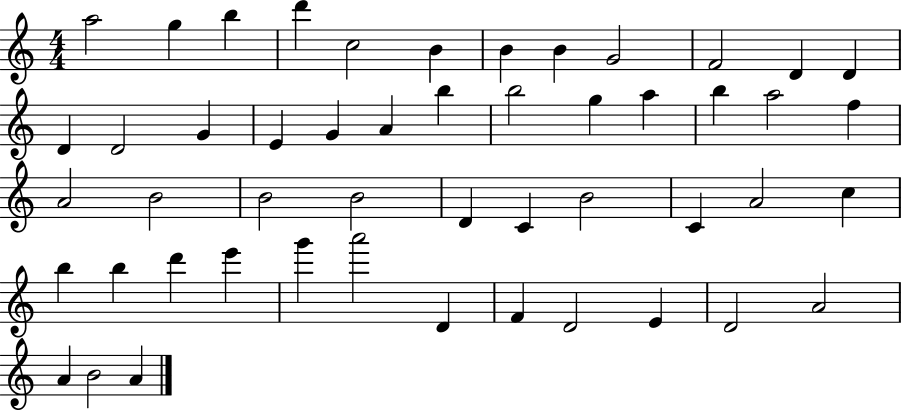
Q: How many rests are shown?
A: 0